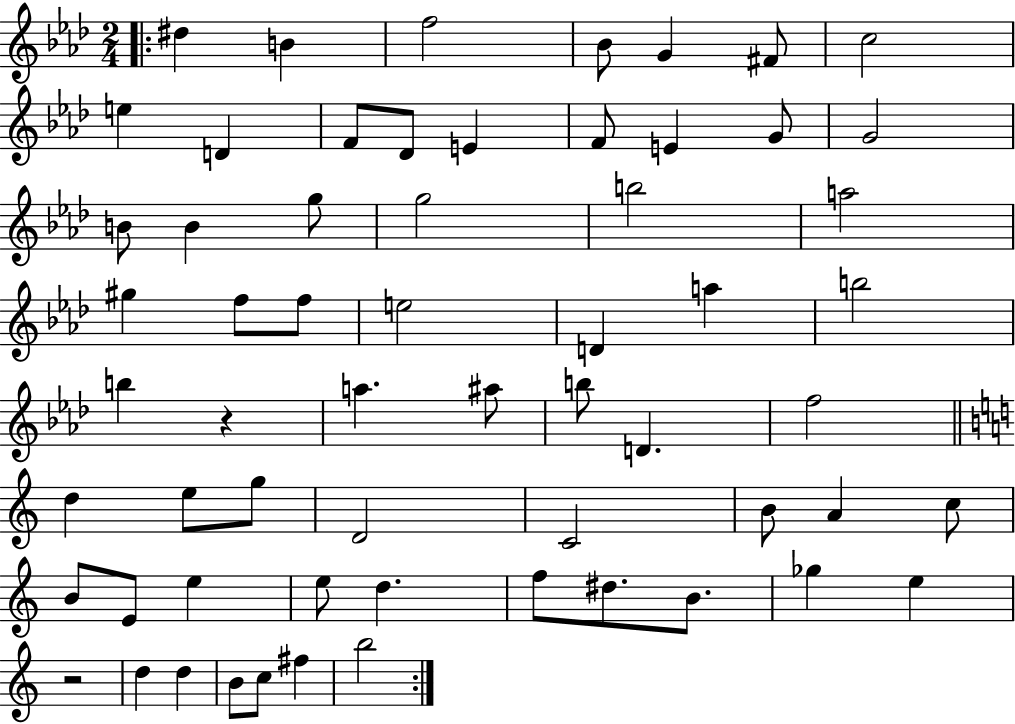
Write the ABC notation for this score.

X:1
T:
M:2/4
L:1/8
K:Ab
|: ^d2 =B2 | f4 | B G2 ^F | c4 |
=e2 =D2 | F D =E2 | F =E2 G | G4 |
=B =B2 g | g4 | =b4 | =a4 |
^g2 f f | =e4 | =D2 =a2 | =b4 |
=b2 z2 | =a3 ^a | =b =D3 | f4 ||
K:C
d2 e g | D4 | C4 | B A2 c |
B E e2 | e d3 | f ^d3/2 B3/2 | _g2 e2 |
z4 | d2 d2 | B c ^f2 | b4 :|